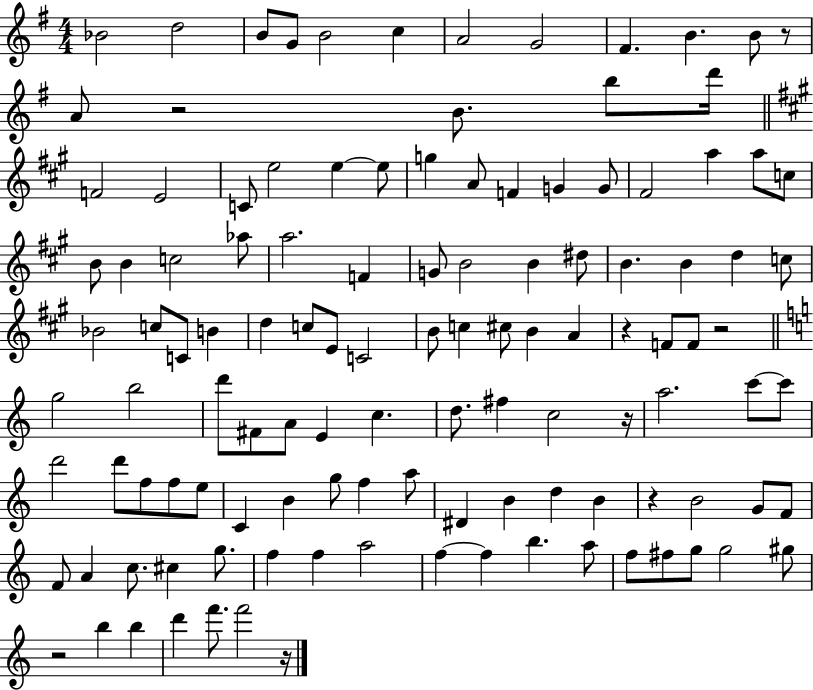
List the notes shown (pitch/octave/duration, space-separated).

Bb4/h D5/h B4/e G4/e B4/h C5/q A4/h G4/h F#4/q. B4/q. B4/e R/e A4/e R/h B4/e. B5/e D6/s F4/h E4/h C4/e E5/h E5/q E5/e G5/q A4/e F4/q G4/q G4/e F#4/h A5/q A5/e C5/e B4/e B4/q C5/h Ab5/e A5/h. F4/q G4/e B4/h B4/q D#5/e B4/q. B4/q D5/q C5/e Bb4/h C5/e C4/e B4/q D5/q C5/e E4/e C4/h B4/e C5/q C#5/e B4/q A4/q R/q F4/e F4/e R/h G5/h B5/h D6/e F#4/e A4/e E4/q C5/q. D5/e. F#5/q C5/h R/s A5/h. C6/e C6/e D6/h D6/e F5/e F5/e E5/e C4/q B4/q G5/e F5/q A5/e D#4/q B4/q D5/q B4/q R/q B4/h G4/e F4/e F4/e A4/q C5/e. C#5/q G5/e. F5/q F5/q A5/h F5/q F5/q B5/q. A5/e F5/e F#5/e G5/e G5/h G#5/e R/h B5/q B5/q D6/q F6/e. F6/h R/s